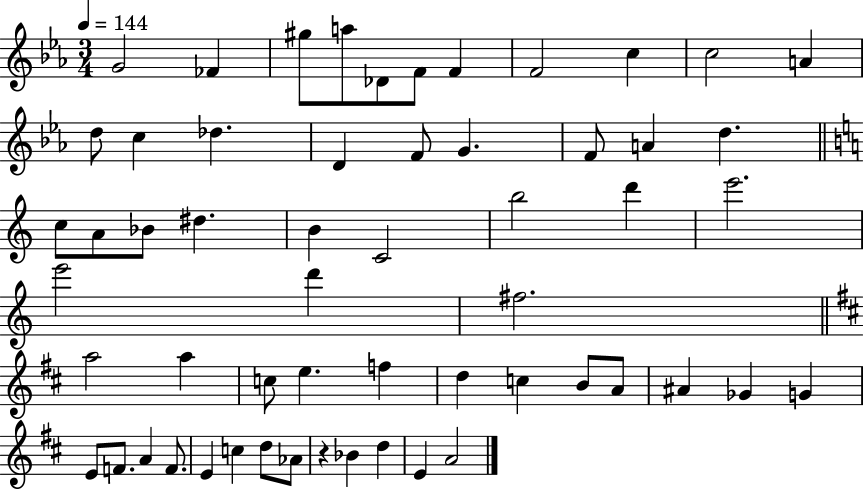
{
  \clef treble
  \numericTimeSignature
  \time 3/4
  \key ees \major
  \tempo 4 = 144
  g'2 fes'4 | gis''8 a''8 des'8 f'8 f'4 | f'2 c''4 | c''2 a'4 | \break d''8 c''4 des''4. | d'4 f'8 g'4. | f'8 a'4 d''4. | \bar "||" \break \key c \major c''8 a'8 bes'8 dis''4. | b'4 c'2 | b''2 d'''4 | e'''2. | \break e'''2 d'''4 | fis''2. | \bar "||" \break \key b \minor a''2 a''4 | c''8 e''4. f''4 | d''4 c''4 b'8 a'8 | ais'4 ges'4 g'4 | \break e'8 f'8. a'4 f'8. | e'4 c''4 d''8 aes'8 | r4 bes'4 d''4 | e'4 a'2 | \break \bar "|."
}